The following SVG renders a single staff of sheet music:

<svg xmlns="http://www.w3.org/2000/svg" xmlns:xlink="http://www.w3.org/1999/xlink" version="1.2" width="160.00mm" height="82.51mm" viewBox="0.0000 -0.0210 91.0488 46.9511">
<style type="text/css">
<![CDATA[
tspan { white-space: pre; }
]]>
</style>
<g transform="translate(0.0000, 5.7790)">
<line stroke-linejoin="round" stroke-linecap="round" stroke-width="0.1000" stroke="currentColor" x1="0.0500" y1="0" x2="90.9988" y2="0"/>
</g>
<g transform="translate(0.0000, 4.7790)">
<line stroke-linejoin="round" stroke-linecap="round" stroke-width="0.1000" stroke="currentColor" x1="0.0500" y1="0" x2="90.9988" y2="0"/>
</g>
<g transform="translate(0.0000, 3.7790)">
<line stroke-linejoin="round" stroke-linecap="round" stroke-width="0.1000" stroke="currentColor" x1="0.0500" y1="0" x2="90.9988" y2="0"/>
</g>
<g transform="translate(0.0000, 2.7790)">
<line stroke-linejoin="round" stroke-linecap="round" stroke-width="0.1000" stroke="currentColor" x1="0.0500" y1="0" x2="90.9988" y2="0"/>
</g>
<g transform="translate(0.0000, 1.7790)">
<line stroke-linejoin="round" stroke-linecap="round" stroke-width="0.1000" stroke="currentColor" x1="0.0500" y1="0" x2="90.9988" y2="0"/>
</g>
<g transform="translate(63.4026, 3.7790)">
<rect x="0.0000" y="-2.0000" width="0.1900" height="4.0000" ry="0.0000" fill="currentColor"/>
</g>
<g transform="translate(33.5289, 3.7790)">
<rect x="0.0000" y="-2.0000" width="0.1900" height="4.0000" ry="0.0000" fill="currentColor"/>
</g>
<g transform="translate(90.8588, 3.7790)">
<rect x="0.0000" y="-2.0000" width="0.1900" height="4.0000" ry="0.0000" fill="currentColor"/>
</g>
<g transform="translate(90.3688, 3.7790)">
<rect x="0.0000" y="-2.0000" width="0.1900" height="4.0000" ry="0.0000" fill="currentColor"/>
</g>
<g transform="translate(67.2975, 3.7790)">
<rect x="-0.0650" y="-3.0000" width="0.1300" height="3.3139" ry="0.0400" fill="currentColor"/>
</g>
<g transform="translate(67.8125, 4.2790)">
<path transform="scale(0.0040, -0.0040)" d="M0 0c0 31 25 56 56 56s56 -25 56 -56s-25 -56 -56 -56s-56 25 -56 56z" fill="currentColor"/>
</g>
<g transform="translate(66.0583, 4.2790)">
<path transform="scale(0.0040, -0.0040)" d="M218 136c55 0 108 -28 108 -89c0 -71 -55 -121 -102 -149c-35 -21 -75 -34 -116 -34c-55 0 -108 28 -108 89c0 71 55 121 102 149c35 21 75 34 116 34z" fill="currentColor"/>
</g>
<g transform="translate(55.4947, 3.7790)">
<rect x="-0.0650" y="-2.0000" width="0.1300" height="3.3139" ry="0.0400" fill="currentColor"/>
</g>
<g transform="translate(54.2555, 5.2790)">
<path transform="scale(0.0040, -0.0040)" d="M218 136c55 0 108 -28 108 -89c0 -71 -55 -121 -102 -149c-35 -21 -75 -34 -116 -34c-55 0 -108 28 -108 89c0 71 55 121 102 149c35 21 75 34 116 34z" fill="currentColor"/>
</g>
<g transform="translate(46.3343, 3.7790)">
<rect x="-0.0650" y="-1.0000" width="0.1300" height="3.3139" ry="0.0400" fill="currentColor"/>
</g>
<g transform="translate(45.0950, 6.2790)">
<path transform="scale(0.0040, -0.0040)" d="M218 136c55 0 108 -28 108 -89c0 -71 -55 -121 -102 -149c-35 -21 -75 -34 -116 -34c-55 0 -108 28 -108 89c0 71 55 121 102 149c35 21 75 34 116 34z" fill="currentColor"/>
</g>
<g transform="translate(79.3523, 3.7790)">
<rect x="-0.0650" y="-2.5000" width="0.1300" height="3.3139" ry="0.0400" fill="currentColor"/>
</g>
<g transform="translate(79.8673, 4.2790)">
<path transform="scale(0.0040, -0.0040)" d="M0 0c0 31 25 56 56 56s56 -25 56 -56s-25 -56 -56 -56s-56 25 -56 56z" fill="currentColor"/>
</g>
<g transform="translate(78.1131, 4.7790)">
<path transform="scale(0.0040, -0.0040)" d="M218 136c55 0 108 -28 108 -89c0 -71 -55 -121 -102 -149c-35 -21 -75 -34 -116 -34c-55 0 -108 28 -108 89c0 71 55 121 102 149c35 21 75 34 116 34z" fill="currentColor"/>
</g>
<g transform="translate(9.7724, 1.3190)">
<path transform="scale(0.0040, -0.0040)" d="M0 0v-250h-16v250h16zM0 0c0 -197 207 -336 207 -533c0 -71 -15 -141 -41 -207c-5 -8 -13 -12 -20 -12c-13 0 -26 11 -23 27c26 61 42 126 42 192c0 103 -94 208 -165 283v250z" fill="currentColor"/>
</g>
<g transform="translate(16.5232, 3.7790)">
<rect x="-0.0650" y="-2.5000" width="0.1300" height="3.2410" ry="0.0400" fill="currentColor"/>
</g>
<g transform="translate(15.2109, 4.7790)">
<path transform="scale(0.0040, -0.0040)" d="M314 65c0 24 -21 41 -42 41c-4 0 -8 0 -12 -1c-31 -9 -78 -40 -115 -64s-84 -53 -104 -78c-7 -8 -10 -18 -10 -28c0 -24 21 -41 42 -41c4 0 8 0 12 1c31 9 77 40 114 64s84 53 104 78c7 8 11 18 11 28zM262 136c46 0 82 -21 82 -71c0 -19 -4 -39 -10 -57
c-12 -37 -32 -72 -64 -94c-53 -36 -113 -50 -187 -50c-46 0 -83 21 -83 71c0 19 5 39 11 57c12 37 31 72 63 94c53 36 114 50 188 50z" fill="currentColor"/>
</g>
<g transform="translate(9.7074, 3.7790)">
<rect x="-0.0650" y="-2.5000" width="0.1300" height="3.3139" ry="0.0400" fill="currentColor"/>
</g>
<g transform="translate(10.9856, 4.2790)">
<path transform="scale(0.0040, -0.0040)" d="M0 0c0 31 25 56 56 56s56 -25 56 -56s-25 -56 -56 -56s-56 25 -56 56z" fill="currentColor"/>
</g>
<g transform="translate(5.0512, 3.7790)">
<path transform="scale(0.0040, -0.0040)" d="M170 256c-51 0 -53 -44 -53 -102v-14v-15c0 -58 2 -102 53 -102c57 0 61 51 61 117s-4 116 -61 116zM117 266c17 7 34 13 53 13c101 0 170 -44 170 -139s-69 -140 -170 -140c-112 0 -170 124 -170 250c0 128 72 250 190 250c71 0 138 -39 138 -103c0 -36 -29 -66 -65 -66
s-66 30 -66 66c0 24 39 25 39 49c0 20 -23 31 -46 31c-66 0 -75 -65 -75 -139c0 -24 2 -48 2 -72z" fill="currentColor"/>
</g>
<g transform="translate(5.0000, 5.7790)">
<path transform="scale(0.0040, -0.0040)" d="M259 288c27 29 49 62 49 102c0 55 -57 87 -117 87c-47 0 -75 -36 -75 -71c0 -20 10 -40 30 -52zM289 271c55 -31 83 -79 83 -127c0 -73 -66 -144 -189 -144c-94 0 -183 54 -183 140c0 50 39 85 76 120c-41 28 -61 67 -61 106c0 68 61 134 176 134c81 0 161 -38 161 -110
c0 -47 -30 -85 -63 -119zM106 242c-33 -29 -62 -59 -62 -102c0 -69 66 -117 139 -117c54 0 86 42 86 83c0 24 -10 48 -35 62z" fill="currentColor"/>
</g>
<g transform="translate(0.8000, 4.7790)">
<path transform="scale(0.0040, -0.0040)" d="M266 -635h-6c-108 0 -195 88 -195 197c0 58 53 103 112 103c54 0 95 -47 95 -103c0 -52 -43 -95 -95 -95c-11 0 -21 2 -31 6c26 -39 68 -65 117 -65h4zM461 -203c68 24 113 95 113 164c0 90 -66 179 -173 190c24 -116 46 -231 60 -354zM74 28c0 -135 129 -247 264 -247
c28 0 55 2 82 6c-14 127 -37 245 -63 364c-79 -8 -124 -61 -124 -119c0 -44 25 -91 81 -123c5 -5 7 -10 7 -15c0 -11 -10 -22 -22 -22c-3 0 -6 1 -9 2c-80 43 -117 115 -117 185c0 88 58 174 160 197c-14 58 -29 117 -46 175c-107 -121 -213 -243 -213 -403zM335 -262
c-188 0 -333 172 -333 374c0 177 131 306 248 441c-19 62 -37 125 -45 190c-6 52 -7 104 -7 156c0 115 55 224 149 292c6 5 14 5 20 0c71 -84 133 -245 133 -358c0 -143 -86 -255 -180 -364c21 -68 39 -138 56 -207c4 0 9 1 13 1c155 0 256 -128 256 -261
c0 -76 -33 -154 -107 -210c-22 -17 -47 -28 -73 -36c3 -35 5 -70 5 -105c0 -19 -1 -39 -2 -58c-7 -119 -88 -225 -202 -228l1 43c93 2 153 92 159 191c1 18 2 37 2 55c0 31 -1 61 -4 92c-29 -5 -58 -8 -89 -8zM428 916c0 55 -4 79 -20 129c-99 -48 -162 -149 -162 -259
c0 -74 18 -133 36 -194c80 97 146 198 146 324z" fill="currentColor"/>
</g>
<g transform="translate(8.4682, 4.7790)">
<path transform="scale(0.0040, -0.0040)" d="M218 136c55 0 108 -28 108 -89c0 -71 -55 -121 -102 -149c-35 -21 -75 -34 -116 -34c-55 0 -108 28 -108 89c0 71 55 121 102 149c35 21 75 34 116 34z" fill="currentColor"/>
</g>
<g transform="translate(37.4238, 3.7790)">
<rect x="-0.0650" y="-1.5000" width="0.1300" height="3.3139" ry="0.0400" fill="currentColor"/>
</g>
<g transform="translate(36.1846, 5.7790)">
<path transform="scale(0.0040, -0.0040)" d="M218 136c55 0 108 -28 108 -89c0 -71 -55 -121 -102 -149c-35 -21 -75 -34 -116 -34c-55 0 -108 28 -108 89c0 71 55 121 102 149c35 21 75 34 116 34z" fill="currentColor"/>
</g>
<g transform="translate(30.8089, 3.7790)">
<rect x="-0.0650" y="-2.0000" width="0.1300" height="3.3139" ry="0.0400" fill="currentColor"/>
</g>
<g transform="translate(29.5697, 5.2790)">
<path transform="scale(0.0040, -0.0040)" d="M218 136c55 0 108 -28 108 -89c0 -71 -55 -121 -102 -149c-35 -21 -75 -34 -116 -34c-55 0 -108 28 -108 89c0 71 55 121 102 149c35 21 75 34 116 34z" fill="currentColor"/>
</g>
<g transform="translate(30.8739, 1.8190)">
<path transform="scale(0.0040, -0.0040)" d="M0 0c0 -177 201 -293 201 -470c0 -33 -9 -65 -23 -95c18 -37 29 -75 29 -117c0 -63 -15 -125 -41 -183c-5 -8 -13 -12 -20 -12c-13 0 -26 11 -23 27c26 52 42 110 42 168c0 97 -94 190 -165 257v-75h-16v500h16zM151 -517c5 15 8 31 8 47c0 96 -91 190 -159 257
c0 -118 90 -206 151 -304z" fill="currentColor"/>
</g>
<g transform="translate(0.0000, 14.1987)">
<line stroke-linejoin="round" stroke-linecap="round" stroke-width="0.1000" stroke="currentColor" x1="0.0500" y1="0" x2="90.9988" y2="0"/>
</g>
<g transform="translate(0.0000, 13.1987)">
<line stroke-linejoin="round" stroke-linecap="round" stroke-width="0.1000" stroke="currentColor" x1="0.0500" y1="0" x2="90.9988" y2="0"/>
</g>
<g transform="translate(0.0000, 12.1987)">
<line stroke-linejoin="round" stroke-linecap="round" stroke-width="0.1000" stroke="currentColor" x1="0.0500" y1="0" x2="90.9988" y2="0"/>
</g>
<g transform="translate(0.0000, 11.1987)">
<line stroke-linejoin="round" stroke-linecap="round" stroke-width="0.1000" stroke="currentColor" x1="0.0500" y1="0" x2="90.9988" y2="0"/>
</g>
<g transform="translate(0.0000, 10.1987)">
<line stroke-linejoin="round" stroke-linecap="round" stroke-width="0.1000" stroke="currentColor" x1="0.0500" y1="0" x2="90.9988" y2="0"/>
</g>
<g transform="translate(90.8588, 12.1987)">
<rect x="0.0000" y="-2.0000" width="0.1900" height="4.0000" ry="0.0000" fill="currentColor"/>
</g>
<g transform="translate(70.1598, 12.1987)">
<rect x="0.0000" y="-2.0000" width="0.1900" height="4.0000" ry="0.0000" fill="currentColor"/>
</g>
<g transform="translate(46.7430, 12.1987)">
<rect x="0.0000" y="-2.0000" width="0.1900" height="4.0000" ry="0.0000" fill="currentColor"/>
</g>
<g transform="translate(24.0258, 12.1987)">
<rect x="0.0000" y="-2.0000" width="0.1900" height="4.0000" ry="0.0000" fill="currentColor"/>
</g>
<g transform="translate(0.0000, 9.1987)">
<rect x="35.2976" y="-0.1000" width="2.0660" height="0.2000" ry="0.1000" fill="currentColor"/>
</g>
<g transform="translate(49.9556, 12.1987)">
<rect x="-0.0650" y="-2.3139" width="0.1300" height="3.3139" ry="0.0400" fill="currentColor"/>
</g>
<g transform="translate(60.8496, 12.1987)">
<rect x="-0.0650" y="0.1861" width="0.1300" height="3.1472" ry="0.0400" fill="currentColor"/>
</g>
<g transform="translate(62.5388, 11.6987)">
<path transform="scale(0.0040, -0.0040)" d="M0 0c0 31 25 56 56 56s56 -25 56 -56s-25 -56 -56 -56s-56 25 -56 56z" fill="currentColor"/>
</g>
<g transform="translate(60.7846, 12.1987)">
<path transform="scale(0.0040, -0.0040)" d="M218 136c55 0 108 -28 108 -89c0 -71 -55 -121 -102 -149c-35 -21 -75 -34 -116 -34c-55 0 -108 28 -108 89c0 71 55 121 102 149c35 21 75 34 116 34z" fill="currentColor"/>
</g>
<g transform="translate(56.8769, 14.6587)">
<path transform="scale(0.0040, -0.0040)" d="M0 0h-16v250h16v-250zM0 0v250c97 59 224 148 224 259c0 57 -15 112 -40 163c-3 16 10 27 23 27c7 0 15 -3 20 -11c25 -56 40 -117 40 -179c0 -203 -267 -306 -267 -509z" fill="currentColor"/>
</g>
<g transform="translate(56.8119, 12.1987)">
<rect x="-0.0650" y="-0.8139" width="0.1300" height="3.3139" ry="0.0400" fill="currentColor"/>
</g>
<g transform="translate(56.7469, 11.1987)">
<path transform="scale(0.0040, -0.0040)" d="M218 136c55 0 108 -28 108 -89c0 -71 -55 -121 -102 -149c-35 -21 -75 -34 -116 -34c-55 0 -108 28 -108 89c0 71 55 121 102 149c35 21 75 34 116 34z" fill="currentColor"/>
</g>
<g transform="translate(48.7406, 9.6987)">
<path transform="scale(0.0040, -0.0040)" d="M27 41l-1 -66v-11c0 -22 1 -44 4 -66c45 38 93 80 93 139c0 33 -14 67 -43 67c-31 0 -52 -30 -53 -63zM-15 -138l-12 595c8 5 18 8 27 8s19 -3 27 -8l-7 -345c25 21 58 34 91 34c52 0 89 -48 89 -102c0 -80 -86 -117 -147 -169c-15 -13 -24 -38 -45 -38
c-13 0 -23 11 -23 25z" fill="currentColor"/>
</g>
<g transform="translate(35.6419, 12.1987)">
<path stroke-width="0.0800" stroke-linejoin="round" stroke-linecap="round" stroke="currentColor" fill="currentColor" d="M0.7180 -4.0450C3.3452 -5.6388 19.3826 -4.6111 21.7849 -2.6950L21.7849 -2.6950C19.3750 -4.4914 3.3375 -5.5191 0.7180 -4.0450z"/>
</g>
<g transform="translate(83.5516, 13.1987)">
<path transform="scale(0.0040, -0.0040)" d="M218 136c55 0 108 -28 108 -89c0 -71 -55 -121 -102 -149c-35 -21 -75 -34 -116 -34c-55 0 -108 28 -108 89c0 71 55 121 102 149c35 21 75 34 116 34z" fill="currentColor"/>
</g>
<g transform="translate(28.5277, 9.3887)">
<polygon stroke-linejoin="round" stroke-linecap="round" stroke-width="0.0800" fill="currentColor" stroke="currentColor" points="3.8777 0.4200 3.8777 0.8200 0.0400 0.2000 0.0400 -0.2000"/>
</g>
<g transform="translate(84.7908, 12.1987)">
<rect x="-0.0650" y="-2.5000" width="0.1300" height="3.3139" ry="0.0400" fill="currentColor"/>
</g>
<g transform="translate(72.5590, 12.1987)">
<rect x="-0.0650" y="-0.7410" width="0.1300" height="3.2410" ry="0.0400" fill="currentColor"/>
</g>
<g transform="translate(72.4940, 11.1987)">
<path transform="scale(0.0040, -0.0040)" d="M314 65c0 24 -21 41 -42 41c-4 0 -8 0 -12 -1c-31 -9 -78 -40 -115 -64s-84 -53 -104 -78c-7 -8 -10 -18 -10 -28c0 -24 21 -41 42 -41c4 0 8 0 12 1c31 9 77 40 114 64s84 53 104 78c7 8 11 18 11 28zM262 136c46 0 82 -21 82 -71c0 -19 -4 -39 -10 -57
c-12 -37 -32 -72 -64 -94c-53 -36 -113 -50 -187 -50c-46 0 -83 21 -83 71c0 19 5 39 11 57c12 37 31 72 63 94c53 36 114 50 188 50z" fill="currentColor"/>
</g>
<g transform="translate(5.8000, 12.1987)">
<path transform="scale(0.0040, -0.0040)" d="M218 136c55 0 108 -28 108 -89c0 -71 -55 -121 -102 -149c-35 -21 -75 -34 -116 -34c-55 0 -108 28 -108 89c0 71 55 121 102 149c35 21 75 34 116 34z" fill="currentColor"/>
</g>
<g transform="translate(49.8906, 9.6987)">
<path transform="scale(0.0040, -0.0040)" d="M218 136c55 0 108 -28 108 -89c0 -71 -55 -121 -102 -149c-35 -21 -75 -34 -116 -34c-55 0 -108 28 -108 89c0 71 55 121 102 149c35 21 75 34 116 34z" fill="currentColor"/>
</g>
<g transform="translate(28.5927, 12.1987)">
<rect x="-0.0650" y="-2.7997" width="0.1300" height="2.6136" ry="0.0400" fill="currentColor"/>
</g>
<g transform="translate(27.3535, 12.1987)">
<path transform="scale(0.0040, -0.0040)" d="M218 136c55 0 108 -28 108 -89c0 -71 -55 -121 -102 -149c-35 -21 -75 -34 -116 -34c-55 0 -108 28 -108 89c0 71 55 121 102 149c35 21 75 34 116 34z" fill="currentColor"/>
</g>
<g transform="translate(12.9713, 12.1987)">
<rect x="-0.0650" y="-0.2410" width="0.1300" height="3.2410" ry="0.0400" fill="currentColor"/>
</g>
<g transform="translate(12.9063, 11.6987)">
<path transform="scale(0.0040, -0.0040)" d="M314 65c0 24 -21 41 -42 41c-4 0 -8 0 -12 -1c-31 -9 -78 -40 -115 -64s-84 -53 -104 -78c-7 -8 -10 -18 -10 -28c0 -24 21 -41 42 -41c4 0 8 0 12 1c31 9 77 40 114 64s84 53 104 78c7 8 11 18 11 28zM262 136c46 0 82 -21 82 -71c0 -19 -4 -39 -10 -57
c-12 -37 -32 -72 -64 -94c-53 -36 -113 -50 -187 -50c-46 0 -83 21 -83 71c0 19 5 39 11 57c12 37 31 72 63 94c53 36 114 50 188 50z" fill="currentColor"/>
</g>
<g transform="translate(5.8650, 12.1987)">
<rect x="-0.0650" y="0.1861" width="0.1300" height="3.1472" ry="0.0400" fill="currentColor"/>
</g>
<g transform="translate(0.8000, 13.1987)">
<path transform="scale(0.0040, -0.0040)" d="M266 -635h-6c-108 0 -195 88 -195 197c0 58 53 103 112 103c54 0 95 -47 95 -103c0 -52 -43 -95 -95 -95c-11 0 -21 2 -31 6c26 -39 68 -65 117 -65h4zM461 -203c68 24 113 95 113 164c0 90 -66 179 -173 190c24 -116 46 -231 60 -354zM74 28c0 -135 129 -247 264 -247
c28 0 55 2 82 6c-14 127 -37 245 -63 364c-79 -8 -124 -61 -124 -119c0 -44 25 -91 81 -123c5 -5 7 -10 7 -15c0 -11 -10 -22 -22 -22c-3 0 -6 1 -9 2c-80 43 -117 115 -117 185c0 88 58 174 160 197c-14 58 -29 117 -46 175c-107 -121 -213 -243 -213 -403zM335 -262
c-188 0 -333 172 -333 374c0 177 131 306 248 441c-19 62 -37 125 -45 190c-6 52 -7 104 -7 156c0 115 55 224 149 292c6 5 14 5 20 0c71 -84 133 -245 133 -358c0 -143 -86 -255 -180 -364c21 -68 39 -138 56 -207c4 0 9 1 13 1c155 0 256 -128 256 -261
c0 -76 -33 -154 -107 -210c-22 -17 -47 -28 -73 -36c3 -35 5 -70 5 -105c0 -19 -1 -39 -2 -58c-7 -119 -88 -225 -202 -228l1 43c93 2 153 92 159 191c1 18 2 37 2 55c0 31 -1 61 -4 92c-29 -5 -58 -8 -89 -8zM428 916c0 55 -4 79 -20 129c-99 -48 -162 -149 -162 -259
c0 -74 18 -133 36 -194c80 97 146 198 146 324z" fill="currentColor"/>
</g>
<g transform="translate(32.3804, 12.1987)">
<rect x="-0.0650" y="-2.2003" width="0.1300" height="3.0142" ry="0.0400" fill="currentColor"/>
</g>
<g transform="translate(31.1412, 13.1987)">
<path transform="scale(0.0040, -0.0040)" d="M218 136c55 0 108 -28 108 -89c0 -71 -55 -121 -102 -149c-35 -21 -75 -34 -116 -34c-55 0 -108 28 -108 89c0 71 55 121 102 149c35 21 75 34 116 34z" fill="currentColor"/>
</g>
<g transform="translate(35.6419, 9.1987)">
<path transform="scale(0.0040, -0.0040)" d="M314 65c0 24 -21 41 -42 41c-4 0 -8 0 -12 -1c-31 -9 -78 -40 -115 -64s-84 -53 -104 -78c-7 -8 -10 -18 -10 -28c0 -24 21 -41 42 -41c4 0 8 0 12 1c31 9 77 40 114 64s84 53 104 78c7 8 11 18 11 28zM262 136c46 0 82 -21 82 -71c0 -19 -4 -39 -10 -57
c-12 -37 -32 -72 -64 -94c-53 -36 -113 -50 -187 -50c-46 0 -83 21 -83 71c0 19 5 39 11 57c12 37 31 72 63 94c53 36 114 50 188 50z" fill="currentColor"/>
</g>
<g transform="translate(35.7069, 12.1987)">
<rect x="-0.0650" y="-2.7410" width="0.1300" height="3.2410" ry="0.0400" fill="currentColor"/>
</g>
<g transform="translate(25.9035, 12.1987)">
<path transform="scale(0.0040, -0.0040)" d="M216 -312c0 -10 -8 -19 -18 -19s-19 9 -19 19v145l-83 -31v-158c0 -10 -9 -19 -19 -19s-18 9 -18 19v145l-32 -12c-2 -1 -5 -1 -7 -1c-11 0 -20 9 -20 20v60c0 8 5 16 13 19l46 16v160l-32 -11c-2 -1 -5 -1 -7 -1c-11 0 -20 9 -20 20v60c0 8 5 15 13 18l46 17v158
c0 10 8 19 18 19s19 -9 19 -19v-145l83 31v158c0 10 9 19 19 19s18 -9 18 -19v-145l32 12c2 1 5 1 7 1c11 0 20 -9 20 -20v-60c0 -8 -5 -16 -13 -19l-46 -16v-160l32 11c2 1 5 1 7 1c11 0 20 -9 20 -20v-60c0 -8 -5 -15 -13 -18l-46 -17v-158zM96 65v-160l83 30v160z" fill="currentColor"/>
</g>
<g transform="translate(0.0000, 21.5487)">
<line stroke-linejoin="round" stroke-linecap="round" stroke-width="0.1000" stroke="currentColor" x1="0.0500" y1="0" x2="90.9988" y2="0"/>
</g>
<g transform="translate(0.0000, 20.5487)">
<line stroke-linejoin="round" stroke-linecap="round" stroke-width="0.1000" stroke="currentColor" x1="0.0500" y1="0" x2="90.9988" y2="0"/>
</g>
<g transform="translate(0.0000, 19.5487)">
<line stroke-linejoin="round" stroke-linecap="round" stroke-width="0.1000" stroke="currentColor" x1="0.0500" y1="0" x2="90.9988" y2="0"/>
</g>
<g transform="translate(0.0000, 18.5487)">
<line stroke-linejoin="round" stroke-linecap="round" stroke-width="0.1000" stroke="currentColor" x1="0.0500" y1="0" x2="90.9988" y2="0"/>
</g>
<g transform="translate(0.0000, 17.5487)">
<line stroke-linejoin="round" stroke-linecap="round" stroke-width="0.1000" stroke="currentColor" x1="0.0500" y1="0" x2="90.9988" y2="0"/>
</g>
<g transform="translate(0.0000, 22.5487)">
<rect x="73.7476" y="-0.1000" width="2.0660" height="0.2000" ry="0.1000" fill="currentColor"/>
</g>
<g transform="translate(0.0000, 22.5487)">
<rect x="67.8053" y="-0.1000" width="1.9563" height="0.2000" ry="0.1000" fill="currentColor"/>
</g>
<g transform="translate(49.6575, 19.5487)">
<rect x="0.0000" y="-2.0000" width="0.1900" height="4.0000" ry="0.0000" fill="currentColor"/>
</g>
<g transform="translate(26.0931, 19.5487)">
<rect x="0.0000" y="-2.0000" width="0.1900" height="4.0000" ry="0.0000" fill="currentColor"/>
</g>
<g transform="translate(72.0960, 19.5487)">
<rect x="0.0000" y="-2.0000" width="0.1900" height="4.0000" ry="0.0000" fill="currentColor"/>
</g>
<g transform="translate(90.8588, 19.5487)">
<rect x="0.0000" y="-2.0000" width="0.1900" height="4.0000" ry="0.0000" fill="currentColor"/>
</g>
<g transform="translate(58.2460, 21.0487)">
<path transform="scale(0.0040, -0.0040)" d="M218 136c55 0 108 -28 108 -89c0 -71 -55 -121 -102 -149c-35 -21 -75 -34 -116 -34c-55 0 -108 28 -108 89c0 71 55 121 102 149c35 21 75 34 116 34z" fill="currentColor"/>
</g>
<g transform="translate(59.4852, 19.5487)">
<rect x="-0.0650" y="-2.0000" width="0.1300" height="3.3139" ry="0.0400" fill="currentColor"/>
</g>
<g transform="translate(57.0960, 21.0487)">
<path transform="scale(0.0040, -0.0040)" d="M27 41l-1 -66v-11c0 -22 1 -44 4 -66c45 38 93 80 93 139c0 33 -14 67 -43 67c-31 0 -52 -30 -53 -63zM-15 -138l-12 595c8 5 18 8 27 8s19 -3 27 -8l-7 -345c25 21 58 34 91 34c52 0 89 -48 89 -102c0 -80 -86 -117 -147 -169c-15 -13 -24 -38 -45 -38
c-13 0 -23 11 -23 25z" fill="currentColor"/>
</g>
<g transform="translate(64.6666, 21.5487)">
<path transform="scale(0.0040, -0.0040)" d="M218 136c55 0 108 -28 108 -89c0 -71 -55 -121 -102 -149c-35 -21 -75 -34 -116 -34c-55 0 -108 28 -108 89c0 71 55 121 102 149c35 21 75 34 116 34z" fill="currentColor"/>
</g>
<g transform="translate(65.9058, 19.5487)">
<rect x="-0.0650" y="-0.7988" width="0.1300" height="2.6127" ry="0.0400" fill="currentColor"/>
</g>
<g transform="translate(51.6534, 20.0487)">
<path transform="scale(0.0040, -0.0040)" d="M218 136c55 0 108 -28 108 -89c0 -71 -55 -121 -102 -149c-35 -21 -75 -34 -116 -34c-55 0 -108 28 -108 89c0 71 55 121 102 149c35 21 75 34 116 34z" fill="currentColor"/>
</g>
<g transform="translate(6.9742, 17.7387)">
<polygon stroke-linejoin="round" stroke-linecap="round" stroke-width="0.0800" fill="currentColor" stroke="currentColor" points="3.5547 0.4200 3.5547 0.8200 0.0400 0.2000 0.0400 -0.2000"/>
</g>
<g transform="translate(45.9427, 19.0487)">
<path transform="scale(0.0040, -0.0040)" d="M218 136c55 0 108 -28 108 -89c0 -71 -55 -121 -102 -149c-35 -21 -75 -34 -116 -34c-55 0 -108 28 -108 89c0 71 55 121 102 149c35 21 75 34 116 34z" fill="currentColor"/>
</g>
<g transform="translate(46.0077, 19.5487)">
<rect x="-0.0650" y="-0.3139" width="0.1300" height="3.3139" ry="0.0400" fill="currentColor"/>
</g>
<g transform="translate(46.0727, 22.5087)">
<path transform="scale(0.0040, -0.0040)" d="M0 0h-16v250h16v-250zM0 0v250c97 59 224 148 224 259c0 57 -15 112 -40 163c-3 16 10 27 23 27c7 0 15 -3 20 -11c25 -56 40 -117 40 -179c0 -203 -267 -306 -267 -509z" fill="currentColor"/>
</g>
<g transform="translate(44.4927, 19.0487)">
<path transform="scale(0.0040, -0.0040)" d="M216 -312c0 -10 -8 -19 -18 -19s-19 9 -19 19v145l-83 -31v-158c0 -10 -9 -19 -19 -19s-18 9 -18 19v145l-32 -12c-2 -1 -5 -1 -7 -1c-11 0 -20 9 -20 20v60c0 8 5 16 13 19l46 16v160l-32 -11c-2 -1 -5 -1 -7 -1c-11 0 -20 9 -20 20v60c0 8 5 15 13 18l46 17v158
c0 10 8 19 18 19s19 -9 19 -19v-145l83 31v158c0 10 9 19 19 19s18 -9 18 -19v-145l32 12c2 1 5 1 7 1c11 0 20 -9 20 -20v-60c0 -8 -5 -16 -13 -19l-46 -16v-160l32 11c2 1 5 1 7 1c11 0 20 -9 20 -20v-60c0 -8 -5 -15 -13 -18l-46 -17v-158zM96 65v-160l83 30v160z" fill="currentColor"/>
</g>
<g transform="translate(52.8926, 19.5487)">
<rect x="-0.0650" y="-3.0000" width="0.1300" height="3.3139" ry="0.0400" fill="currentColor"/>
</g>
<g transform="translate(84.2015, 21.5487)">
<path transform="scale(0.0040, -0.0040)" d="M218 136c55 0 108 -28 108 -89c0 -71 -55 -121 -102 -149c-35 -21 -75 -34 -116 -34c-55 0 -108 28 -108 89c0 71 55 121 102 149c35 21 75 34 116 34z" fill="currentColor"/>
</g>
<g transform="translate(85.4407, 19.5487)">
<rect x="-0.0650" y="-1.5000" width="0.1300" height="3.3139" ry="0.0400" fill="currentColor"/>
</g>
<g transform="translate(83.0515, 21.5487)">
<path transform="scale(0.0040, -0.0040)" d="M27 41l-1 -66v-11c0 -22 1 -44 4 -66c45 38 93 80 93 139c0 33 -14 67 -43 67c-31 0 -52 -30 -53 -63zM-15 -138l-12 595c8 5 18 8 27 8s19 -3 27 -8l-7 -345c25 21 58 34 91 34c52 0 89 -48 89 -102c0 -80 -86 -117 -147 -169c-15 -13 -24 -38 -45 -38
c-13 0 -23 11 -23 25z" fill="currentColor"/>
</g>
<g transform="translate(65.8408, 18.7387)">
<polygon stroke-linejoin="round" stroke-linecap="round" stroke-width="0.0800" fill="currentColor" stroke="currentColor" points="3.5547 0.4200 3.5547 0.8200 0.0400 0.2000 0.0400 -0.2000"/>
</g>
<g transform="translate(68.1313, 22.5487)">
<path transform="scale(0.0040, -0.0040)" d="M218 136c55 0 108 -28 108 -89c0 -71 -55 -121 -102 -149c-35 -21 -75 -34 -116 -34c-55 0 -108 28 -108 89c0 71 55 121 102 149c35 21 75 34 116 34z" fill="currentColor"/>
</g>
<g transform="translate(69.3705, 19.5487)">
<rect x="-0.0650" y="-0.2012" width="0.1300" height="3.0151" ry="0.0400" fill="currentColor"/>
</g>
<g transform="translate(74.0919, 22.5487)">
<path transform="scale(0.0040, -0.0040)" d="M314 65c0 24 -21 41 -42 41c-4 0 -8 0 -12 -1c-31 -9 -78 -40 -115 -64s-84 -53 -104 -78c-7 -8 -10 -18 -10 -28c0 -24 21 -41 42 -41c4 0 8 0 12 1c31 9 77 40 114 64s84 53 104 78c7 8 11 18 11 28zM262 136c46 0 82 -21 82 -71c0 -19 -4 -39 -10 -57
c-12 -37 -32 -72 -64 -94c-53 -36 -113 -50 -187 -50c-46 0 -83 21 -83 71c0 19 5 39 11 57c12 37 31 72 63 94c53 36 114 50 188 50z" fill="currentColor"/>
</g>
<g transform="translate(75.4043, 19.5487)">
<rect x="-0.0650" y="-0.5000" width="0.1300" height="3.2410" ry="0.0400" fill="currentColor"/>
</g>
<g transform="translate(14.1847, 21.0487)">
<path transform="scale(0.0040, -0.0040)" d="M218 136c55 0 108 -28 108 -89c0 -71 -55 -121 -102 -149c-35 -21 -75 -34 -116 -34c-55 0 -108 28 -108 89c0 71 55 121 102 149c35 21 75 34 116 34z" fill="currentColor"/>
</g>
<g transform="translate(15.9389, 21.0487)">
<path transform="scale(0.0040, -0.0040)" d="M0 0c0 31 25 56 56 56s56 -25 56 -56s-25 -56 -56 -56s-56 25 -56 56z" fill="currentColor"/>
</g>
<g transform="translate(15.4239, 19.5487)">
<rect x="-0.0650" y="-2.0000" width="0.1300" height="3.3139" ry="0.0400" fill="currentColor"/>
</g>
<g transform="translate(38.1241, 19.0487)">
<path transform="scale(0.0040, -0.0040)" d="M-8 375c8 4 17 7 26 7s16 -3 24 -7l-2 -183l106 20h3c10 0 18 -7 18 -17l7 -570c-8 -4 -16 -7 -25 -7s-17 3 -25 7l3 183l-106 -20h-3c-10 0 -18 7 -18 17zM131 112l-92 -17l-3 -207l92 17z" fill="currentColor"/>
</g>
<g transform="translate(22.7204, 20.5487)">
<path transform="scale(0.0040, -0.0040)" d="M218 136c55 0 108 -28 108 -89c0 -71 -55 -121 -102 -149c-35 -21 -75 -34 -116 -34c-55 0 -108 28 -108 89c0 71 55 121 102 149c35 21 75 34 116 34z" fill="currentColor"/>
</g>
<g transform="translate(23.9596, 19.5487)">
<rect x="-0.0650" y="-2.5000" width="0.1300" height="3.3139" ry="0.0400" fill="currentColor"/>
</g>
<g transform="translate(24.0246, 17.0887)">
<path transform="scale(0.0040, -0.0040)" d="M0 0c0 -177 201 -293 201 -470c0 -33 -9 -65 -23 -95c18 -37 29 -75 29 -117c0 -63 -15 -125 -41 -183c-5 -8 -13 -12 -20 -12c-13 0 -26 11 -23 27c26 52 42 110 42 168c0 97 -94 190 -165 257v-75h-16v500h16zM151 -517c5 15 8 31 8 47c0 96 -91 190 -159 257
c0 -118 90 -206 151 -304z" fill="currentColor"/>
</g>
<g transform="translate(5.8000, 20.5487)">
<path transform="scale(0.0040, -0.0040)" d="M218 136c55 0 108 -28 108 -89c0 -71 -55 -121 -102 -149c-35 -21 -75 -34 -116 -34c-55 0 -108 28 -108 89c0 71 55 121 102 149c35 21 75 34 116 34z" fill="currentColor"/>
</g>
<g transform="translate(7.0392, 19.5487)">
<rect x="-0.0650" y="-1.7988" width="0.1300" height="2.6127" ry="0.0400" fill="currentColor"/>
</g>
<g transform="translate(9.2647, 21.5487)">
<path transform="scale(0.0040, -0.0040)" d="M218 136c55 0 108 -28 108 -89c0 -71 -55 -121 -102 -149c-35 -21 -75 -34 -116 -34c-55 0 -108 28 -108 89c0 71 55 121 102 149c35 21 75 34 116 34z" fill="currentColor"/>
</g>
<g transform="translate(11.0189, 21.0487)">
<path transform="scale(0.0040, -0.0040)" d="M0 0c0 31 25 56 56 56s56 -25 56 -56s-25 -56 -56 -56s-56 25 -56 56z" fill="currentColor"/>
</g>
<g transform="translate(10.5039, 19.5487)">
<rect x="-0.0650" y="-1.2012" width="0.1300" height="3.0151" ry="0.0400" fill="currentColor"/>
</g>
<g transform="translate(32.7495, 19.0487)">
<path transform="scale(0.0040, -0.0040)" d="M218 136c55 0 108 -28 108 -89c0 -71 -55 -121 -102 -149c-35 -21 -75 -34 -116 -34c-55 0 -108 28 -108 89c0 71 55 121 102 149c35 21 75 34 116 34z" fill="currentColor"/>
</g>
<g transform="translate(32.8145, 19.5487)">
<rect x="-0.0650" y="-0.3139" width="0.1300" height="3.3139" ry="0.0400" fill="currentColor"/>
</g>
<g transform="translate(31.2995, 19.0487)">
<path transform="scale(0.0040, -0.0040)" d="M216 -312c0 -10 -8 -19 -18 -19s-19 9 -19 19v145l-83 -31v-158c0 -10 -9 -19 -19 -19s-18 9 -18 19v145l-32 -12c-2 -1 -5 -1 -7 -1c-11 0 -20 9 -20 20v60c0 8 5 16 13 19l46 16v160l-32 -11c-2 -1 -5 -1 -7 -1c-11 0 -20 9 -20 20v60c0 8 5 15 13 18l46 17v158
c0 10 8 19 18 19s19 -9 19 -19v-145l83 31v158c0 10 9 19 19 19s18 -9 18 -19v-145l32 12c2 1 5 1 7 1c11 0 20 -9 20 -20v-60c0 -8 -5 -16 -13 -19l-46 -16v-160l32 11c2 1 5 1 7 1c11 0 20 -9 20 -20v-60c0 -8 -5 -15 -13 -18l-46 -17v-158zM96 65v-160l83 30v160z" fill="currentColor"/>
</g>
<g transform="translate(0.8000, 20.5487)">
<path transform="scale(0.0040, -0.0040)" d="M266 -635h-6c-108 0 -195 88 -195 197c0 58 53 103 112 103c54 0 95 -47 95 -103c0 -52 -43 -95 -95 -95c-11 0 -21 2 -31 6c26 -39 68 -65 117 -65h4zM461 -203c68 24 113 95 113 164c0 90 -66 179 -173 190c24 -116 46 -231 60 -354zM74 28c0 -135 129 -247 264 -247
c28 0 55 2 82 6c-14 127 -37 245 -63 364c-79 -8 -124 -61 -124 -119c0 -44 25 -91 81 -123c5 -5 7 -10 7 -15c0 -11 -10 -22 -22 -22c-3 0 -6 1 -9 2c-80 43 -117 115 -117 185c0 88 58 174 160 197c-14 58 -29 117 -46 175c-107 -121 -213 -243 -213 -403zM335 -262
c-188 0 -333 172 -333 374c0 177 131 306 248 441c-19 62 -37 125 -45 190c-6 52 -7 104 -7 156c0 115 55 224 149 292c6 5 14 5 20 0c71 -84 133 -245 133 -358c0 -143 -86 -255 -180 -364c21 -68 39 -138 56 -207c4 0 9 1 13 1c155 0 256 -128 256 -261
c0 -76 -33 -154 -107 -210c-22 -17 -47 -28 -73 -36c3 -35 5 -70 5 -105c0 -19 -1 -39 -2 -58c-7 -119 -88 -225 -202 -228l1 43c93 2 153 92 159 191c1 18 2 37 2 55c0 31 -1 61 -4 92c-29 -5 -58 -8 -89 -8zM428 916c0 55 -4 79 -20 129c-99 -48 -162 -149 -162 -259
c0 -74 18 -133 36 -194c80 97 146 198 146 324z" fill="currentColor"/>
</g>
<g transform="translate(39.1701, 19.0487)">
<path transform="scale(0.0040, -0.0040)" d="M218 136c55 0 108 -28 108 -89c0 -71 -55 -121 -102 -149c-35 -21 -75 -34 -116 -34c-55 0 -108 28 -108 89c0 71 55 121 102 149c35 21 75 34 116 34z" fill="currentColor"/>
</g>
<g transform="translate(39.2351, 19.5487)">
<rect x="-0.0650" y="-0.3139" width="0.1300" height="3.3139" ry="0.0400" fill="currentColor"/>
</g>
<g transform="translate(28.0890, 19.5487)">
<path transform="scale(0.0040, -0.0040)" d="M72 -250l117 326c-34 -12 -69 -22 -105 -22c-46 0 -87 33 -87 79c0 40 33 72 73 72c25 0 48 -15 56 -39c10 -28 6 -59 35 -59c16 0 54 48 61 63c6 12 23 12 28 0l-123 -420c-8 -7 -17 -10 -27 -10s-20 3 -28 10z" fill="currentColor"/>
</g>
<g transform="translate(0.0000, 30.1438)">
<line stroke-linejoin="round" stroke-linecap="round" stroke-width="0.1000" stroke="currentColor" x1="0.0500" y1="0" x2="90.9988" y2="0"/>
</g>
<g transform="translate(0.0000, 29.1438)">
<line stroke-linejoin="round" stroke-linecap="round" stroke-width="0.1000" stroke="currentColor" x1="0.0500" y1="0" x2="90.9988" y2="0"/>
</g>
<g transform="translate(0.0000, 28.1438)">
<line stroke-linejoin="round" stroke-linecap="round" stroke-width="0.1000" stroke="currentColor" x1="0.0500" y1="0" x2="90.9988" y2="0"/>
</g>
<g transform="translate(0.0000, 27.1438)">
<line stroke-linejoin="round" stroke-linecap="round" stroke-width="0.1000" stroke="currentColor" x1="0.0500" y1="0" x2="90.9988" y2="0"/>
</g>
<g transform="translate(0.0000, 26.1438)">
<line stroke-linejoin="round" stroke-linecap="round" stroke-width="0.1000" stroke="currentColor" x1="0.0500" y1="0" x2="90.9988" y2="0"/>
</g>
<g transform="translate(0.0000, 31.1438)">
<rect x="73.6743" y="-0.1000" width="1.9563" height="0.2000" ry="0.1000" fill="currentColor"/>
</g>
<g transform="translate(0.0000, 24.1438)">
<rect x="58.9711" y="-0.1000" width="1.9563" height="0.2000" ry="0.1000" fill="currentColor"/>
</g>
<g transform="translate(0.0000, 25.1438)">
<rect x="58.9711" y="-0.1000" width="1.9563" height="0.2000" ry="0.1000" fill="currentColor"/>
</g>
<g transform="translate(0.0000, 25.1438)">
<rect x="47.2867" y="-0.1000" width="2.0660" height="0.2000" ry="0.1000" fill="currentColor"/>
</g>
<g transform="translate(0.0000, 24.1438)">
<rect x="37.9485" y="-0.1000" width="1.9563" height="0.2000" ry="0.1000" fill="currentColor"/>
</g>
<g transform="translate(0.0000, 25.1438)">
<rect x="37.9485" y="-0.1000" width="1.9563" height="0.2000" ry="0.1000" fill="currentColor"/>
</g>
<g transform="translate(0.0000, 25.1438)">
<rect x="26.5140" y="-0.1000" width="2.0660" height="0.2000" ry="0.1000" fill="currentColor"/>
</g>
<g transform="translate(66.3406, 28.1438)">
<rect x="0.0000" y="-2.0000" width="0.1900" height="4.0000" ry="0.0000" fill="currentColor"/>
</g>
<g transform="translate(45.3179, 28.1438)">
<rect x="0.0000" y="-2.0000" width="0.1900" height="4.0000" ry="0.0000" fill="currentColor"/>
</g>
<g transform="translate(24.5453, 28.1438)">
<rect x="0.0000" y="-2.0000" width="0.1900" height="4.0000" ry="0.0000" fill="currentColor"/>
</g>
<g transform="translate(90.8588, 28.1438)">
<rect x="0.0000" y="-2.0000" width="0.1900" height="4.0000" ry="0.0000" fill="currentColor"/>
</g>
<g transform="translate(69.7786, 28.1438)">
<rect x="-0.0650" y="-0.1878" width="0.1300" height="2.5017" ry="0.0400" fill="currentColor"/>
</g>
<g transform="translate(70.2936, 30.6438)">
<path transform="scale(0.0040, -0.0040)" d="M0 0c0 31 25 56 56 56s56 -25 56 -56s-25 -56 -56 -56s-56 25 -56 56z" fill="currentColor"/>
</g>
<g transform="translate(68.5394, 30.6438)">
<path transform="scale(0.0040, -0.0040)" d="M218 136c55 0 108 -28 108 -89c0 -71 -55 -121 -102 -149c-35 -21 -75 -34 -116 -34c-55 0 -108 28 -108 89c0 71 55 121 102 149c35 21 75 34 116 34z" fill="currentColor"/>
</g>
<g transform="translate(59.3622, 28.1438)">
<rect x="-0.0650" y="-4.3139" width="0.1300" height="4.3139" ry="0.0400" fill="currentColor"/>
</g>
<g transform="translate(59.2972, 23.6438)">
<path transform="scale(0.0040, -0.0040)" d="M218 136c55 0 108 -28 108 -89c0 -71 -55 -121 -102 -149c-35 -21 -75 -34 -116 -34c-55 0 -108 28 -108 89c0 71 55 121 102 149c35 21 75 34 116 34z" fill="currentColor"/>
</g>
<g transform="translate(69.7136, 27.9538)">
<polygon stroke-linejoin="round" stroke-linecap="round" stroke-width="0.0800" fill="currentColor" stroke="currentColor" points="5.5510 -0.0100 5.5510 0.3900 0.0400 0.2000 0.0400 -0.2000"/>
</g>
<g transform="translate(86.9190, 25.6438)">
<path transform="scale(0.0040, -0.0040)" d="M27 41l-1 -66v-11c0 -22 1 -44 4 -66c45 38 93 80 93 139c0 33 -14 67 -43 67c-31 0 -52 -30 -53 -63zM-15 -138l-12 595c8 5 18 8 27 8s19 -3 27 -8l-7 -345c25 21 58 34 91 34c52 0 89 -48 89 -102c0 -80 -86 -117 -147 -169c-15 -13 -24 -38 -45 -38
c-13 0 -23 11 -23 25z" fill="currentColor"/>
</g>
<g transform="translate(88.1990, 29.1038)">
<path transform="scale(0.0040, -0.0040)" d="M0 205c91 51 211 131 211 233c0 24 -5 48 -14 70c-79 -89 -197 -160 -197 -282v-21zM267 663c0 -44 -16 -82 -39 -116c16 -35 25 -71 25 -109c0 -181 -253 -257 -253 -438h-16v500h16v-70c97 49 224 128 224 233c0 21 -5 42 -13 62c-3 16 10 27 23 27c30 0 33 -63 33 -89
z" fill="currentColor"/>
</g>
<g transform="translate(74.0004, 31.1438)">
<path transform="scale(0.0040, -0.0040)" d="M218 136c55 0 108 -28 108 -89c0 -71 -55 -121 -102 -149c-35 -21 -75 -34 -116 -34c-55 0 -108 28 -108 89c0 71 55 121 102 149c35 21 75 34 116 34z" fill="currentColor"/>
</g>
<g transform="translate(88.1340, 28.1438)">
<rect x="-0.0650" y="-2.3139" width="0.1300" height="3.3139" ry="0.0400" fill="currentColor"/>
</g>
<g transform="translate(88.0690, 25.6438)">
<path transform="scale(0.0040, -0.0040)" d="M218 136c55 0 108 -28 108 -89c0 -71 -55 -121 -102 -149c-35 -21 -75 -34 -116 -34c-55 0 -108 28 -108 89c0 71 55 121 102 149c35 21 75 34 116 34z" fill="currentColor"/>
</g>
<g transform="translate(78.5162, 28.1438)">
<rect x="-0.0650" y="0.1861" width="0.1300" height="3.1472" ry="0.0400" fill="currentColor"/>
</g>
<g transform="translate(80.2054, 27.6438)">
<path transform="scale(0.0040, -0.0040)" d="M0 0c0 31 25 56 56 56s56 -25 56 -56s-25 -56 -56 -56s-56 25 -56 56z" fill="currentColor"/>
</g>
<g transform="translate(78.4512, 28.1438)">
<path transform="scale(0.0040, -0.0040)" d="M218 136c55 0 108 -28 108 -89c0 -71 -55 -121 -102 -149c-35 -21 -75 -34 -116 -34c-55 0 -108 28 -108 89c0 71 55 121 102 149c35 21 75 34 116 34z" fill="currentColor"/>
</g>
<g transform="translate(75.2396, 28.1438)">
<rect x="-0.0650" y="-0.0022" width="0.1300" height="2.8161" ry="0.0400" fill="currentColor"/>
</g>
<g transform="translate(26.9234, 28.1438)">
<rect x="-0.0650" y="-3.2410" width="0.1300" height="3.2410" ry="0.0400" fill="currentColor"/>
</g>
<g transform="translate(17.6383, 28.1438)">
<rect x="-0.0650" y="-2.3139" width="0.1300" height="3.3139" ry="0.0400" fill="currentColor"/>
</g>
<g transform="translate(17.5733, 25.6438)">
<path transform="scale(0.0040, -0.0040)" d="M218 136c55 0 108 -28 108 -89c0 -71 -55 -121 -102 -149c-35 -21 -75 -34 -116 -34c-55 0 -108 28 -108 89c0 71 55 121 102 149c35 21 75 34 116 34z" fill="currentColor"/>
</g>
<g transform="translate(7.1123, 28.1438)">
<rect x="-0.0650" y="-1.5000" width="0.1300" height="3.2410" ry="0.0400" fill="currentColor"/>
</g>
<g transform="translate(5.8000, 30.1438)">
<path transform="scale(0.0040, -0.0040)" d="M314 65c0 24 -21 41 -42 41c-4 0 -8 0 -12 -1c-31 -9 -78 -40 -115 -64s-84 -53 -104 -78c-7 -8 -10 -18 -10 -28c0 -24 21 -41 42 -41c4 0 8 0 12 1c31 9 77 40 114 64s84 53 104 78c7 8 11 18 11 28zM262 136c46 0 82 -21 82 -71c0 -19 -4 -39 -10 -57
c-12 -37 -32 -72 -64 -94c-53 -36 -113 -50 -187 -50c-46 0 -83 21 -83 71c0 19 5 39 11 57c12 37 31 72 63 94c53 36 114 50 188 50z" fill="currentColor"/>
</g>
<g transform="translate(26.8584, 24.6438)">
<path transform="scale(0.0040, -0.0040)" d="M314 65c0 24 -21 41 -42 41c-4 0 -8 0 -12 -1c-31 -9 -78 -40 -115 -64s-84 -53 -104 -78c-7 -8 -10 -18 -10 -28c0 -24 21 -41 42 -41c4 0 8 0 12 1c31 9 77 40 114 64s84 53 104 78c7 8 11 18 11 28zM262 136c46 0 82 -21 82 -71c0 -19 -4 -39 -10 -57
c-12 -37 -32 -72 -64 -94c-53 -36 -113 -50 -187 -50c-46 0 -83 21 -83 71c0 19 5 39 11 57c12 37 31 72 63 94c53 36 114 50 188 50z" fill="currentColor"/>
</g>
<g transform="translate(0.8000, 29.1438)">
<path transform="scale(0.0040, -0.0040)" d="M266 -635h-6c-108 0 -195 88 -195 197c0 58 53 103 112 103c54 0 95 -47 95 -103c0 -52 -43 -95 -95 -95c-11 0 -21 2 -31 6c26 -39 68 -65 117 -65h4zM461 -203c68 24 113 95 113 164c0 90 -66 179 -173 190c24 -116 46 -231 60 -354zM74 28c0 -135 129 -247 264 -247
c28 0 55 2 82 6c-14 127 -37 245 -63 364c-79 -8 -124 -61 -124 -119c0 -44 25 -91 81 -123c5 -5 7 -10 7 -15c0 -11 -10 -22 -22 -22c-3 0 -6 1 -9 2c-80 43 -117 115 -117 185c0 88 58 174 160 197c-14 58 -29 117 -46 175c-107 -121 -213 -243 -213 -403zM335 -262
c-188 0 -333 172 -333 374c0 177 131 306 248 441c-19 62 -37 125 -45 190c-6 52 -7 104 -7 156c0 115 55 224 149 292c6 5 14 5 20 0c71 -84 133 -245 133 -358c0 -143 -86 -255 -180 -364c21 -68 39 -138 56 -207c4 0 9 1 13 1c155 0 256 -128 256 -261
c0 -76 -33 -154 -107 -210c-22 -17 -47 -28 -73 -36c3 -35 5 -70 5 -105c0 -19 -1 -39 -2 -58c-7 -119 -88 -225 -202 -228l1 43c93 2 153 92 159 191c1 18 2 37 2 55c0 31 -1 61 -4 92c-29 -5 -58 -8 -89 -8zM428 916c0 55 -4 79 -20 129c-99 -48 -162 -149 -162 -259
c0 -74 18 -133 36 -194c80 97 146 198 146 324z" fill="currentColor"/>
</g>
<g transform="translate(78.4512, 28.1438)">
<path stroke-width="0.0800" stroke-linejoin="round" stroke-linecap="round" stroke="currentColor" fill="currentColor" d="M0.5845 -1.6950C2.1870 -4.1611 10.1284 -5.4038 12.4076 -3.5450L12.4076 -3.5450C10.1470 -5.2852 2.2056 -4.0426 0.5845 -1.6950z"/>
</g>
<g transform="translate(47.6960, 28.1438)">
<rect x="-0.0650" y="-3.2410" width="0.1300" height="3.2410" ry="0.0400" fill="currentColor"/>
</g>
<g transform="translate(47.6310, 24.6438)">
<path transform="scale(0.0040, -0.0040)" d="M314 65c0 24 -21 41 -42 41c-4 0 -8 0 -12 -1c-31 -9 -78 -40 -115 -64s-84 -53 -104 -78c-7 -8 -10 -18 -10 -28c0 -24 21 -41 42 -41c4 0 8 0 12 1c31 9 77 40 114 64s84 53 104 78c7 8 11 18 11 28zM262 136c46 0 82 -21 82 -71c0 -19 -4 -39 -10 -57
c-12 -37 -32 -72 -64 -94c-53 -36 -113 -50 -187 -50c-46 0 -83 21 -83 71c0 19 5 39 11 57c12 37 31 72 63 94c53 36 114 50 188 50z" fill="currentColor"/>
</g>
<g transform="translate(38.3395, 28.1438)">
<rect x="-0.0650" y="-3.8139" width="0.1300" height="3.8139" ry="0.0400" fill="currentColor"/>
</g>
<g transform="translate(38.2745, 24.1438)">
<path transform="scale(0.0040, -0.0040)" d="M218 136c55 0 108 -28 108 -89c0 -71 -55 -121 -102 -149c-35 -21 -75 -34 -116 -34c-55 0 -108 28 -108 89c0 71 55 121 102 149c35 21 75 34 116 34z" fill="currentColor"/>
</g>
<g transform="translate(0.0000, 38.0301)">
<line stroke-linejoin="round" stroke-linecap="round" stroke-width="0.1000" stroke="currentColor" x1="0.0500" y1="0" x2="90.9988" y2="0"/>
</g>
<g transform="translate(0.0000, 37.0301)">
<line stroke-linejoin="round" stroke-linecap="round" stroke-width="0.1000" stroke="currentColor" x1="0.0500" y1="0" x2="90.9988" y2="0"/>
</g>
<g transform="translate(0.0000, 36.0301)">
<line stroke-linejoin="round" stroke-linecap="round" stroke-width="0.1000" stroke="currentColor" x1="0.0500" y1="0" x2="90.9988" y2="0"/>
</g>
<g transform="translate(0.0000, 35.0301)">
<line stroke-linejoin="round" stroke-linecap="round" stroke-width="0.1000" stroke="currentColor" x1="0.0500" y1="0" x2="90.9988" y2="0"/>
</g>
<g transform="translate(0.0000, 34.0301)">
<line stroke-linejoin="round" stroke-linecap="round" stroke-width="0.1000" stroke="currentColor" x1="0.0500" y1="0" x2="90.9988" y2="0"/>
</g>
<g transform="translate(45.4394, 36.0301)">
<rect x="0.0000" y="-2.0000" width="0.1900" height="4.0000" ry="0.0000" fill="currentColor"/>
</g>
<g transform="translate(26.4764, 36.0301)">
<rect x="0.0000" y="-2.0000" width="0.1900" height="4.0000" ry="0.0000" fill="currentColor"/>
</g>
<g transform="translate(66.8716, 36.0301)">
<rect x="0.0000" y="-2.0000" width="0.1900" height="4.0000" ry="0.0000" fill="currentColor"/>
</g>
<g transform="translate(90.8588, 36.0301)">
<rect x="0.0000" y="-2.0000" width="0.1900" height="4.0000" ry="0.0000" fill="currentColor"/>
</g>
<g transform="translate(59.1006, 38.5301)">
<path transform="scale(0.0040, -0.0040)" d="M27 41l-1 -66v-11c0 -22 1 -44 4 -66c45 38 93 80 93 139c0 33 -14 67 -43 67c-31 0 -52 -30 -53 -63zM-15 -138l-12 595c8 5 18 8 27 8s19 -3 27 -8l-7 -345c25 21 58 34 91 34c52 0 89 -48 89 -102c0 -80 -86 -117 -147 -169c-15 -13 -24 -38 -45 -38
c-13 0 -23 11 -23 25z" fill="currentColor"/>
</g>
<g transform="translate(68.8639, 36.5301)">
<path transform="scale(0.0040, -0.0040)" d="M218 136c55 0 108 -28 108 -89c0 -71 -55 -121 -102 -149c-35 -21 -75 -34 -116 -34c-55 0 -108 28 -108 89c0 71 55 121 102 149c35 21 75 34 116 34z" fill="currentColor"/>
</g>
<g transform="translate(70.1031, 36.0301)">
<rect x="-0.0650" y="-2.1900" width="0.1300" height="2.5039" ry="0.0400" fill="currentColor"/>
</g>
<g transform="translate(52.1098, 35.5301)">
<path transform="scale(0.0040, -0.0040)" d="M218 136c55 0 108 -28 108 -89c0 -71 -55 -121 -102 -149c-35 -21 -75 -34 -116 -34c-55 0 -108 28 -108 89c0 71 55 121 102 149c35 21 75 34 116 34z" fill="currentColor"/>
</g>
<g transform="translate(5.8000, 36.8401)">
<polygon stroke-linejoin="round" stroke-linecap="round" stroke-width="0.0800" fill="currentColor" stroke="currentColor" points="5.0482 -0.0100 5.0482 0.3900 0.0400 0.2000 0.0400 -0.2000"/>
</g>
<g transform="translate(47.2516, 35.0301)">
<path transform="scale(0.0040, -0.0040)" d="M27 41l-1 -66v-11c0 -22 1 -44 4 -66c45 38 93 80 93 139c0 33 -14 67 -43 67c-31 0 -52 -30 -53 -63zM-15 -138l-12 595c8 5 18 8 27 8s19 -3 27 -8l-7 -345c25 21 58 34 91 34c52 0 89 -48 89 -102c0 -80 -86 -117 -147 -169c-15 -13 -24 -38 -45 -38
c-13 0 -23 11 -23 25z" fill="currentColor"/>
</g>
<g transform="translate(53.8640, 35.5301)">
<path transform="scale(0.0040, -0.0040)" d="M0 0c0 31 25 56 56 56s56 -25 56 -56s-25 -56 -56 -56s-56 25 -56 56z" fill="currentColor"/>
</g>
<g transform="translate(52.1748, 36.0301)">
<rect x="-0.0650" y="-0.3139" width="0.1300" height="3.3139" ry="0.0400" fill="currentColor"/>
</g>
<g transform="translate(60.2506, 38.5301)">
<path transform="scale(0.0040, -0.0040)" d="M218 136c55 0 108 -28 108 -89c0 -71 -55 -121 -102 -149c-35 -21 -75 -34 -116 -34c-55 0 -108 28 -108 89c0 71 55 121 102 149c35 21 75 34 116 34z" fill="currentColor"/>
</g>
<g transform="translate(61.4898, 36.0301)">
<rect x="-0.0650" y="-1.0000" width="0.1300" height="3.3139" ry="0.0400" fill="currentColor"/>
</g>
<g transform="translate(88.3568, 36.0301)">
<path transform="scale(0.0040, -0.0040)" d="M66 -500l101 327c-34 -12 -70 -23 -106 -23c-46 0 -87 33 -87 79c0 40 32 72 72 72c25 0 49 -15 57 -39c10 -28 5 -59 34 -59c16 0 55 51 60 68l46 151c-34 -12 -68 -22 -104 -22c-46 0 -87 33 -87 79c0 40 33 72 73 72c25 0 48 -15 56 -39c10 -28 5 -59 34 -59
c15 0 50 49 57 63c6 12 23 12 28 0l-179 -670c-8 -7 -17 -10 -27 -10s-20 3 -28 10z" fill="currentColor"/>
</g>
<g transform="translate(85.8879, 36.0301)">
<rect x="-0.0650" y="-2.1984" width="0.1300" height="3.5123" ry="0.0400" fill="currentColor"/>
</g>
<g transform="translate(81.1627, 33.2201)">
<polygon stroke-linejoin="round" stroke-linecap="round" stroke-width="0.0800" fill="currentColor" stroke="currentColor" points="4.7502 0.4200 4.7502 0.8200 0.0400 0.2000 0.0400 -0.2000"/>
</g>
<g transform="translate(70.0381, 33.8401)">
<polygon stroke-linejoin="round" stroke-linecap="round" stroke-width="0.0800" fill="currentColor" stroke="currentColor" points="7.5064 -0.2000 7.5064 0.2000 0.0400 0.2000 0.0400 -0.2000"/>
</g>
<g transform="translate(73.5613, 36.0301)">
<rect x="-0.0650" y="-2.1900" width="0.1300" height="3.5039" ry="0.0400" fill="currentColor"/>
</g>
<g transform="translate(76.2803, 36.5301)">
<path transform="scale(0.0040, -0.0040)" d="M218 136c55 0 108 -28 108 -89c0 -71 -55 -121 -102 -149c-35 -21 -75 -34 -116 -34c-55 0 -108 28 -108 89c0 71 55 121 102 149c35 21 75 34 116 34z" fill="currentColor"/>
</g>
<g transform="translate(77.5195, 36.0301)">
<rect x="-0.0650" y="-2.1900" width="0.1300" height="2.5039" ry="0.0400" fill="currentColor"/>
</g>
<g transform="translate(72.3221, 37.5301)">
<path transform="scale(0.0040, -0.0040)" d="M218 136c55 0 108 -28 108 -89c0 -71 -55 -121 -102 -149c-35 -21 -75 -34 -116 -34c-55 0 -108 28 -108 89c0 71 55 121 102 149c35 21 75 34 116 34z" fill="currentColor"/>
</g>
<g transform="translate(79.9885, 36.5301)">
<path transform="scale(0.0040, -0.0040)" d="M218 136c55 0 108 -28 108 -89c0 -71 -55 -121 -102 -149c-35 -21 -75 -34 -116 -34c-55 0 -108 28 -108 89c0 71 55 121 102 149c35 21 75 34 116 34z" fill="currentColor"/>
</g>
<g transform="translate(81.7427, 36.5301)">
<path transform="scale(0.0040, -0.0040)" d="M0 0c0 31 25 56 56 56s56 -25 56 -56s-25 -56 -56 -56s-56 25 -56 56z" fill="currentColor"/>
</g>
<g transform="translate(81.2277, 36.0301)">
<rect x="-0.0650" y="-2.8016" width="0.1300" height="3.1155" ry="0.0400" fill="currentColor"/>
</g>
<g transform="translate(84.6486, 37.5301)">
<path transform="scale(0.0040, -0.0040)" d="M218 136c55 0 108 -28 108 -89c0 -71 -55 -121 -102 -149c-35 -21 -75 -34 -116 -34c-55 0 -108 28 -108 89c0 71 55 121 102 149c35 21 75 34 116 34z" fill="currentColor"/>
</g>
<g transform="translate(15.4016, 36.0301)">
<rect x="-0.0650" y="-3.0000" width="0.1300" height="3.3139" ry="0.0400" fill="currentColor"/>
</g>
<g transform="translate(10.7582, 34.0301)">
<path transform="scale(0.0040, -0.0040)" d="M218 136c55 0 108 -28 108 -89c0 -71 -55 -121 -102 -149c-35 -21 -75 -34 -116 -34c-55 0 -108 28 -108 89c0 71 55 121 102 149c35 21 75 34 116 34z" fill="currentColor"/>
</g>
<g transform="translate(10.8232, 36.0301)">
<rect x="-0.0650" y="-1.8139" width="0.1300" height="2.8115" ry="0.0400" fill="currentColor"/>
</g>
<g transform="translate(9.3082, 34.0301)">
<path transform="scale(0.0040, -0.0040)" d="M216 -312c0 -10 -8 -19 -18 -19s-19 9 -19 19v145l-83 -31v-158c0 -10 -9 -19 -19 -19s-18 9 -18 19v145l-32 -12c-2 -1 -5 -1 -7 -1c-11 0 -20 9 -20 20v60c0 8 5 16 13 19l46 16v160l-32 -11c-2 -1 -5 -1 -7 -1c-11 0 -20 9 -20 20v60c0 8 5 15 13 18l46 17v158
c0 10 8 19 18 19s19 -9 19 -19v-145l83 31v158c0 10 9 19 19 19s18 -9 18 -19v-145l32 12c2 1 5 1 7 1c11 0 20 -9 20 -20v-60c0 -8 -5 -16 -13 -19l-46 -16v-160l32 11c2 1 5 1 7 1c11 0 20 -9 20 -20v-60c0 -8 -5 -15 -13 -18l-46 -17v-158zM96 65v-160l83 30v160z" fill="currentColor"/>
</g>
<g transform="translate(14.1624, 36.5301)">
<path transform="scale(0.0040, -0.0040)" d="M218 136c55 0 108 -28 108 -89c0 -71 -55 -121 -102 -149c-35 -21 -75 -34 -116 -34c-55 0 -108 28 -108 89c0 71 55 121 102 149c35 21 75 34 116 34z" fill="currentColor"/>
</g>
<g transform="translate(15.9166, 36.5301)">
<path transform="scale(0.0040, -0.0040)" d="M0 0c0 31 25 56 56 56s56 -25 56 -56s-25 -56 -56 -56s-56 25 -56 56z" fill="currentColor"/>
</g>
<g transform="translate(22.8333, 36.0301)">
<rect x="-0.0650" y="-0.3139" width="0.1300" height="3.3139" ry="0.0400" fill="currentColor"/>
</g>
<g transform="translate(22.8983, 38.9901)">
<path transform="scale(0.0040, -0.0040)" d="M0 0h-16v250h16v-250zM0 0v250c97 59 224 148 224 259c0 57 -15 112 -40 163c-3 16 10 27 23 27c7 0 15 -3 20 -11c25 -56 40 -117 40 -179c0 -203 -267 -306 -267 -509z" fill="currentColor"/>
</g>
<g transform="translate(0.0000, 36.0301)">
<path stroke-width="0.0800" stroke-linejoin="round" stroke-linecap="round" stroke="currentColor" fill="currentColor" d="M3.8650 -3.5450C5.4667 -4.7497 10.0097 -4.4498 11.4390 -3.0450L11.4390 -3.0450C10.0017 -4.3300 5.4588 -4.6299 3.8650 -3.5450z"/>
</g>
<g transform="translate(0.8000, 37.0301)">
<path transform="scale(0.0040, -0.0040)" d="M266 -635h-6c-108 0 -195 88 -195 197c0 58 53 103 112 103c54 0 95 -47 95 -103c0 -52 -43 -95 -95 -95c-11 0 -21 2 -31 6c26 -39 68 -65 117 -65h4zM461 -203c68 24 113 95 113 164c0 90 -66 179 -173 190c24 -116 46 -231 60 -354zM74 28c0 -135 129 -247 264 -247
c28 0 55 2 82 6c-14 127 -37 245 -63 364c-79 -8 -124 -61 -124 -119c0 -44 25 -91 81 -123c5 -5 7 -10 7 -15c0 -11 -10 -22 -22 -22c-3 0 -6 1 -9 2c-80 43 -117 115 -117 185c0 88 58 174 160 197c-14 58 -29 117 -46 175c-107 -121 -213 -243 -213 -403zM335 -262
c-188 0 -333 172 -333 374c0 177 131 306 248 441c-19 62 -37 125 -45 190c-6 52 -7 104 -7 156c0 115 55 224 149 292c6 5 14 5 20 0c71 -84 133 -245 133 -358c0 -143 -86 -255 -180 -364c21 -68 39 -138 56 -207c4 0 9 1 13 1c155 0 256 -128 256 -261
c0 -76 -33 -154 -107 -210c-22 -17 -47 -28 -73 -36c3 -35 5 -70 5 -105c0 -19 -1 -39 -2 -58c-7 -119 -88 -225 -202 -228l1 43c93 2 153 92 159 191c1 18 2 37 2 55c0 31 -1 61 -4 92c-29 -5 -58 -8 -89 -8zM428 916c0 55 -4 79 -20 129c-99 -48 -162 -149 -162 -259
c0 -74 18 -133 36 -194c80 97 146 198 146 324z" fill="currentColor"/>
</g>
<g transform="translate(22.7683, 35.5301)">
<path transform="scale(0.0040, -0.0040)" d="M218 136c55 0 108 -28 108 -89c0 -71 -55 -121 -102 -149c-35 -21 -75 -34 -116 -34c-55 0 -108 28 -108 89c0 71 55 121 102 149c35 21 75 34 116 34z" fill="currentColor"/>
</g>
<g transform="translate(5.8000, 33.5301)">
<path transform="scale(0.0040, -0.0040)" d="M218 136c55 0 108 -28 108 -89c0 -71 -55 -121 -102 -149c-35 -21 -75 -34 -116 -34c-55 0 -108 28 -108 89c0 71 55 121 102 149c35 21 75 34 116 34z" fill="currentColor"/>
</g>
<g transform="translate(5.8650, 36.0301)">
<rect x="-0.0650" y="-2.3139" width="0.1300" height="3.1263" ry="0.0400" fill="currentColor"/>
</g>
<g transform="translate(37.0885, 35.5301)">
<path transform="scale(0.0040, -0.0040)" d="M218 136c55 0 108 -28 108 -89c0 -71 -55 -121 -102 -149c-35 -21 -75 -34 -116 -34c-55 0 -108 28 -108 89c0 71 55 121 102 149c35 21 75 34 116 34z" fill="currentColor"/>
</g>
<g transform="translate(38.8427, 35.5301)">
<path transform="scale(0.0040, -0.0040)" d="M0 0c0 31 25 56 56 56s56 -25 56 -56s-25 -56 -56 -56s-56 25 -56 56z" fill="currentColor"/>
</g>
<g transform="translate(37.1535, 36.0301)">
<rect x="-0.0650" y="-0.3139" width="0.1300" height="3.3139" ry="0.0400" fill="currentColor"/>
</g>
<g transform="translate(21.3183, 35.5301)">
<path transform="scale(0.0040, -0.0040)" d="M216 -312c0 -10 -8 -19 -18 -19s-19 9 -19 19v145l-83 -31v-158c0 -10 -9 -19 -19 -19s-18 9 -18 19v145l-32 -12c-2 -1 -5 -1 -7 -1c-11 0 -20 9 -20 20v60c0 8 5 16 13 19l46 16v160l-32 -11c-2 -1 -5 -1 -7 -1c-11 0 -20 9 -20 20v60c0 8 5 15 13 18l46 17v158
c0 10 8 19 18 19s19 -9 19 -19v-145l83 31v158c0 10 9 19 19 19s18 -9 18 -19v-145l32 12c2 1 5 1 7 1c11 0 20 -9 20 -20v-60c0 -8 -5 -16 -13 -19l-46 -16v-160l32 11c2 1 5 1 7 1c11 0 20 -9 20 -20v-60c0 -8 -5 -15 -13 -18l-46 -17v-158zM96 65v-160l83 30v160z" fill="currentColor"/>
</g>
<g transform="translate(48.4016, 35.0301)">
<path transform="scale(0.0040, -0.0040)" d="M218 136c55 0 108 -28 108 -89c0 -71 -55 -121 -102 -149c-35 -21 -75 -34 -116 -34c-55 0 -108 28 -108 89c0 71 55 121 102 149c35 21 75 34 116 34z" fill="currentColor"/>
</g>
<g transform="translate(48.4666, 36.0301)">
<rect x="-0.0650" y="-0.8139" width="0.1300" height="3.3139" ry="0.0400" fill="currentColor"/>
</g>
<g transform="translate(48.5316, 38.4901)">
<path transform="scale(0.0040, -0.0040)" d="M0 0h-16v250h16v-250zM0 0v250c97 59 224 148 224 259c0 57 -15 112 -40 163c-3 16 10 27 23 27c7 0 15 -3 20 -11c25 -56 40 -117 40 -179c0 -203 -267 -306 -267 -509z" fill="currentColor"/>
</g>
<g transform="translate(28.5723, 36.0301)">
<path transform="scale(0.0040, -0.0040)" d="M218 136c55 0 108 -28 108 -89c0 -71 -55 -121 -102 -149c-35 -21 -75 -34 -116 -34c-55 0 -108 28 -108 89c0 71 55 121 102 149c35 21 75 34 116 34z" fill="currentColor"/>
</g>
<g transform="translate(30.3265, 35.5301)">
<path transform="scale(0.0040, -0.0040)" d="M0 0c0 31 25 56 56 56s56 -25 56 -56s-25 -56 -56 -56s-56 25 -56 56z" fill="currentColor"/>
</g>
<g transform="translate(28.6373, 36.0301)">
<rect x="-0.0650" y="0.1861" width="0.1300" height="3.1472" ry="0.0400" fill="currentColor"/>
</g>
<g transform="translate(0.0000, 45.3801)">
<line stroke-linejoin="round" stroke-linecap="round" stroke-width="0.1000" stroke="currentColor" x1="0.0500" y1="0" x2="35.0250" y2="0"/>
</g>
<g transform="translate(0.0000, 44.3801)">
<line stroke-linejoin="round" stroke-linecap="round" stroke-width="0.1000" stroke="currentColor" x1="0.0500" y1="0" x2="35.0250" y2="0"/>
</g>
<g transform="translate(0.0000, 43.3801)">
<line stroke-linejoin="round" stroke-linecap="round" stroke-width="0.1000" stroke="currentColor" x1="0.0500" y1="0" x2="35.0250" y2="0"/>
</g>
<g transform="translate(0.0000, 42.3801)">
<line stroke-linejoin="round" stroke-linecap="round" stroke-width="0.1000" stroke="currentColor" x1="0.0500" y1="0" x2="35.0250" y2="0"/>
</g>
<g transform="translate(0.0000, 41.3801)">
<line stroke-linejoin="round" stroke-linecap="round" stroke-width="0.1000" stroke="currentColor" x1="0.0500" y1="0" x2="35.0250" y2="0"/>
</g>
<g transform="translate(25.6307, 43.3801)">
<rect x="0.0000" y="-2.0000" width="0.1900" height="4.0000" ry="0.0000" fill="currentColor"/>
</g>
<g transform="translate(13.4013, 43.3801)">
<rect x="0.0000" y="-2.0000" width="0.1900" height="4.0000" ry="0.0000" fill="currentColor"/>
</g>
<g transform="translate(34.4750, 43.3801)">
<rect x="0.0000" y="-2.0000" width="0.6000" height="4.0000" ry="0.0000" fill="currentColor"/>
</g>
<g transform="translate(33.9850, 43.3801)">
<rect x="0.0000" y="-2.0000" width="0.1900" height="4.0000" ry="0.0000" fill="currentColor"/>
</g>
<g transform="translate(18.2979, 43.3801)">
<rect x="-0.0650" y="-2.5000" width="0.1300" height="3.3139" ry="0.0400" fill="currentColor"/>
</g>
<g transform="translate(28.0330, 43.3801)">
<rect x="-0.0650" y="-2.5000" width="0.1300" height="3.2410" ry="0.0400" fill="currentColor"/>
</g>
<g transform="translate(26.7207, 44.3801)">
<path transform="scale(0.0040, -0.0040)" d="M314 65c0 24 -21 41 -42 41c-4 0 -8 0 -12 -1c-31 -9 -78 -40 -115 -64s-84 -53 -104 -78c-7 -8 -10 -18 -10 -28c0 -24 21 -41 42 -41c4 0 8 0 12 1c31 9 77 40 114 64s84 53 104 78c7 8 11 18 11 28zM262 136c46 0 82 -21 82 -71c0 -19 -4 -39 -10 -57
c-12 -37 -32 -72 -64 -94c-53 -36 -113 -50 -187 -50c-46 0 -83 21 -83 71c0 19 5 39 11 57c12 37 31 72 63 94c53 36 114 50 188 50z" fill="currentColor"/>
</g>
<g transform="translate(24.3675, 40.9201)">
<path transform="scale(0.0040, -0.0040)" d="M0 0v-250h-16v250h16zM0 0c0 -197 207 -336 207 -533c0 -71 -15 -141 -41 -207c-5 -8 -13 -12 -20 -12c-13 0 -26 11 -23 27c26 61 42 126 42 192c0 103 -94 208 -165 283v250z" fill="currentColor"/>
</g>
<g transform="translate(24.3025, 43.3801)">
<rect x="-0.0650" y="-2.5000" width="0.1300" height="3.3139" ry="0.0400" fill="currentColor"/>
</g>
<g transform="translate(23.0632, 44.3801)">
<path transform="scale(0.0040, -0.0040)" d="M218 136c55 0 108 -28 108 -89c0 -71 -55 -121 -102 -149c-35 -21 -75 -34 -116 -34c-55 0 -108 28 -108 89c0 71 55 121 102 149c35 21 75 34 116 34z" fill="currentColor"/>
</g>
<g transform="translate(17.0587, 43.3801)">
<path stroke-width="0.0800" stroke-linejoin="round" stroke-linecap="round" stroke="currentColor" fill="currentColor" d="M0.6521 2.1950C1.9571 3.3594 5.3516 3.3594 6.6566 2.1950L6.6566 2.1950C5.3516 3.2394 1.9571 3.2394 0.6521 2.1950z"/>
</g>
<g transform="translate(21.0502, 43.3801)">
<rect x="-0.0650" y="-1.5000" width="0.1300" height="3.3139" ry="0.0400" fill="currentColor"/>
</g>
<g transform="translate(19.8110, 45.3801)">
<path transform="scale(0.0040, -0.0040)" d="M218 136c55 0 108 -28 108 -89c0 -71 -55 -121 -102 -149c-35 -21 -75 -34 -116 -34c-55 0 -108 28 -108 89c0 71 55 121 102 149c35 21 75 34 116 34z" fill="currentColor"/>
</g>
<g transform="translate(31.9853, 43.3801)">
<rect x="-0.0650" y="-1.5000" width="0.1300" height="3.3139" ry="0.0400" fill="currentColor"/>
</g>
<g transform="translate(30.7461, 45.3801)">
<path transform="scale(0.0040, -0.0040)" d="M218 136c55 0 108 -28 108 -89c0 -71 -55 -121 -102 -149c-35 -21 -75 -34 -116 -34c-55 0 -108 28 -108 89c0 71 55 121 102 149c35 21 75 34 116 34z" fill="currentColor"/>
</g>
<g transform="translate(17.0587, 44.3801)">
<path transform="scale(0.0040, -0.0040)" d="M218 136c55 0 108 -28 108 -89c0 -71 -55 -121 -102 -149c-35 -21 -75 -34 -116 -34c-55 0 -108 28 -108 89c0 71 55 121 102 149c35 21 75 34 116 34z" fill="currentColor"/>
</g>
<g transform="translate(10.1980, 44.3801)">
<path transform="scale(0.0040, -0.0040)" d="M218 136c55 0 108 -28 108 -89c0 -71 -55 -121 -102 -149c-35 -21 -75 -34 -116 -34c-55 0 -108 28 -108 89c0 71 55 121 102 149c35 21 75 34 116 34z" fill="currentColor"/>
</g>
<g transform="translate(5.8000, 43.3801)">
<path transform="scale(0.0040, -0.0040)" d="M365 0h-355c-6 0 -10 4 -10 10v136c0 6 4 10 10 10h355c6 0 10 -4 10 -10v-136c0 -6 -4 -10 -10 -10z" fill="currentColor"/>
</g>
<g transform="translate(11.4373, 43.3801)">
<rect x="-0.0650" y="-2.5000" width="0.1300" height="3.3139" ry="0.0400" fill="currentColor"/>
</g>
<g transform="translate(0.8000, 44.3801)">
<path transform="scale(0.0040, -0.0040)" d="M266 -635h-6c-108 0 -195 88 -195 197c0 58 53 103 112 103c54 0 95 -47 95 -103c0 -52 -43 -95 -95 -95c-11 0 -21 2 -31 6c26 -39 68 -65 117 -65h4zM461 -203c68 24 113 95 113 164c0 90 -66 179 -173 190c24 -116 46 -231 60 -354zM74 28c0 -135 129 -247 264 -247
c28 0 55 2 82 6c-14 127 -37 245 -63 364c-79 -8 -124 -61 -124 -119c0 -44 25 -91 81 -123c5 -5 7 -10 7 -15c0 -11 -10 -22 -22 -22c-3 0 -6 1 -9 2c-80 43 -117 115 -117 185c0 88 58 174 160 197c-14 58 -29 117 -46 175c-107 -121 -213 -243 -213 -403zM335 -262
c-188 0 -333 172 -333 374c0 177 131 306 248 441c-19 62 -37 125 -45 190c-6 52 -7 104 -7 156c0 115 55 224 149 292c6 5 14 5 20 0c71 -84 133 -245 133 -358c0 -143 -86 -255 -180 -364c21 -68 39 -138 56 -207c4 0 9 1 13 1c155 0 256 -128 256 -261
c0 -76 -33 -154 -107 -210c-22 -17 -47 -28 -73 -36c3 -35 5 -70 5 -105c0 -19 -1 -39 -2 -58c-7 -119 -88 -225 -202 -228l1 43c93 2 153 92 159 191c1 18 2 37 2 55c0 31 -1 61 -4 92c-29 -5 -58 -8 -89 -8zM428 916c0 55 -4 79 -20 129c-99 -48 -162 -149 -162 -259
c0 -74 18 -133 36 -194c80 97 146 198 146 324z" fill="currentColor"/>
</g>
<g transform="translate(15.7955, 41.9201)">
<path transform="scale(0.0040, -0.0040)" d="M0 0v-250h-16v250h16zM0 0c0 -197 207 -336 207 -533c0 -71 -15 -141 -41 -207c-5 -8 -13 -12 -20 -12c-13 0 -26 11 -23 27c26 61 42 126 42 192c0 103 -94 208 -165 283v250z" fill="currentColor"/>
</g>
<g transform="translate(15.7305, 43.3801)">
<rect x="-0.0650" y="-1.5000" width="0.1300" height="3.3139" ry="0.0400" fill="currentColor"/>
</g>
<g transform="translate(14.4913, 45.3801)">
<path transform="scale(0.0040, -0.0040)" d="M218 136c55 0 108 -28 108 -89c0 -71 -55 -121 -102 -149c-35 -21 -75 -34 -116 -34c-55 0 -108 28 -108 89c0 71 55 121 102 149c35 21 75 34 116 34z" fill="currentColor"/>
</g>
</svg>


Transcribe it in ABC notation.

X:1
T:
M:6/8
L:1/8
K:C
G3/2 G4 F/2 | E2 D2 F2 | A3 G3 ||
K:Am
B2 c4 | ^B G (a4 | _g2 d) B3 | d4 G2 |
G E3/2 F3 G/2 | z ^c2 =c2 ^c | A2 _F2 E C | C4 _E2 |
E4 g2 | b4 c'2 | b4 d'2 | D3/2 C (B3 _g/2 |
g ^f) A3 ^c | B3 c3 | _d c3 _D2 | A F A A3/2 F z/2 |
z4 G2 | E (G2 E2 G) | G4 E2 |]